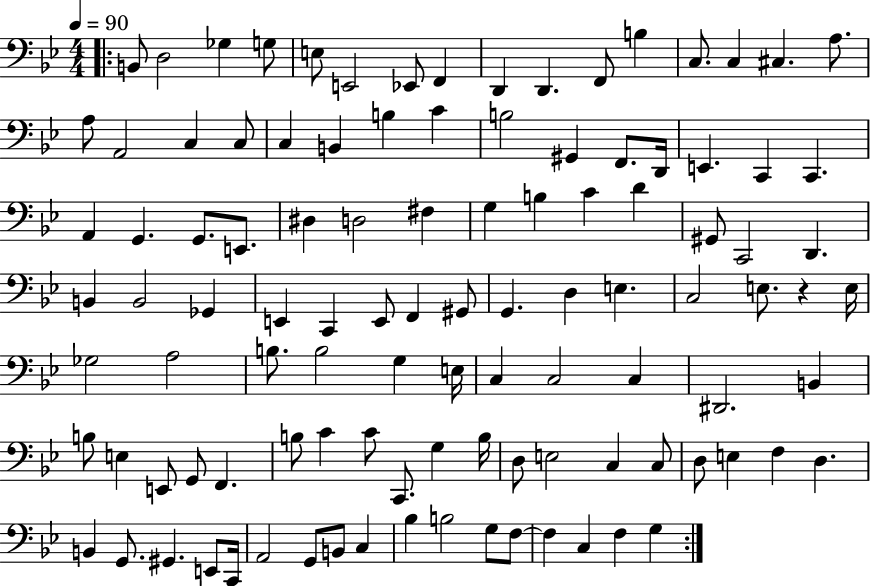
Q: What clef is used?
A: bass